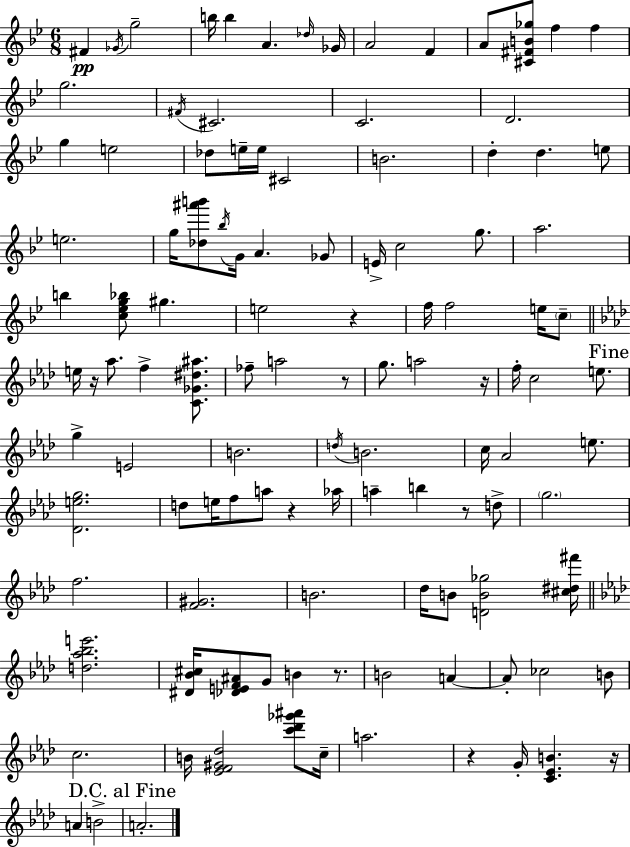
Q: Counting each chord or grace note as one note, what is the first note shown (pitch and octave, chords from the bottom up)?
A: F#4